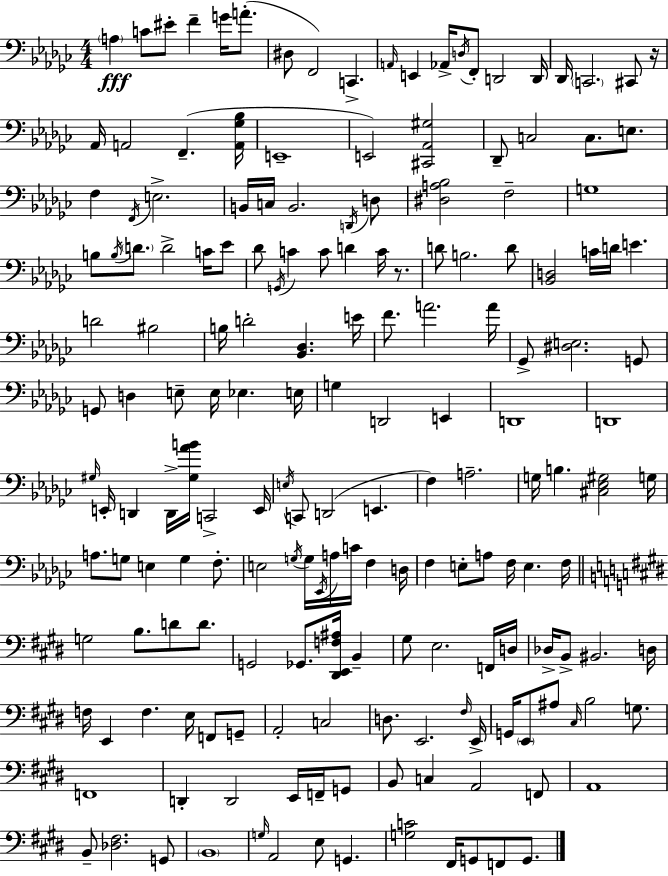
X:1
T:
M:4/4
L:1/8
K:Ebm clef=bass
!fff!=A,2 =C .^E !tenuto!F2 =G/2 (.=A3/2 | ^D, F,,4) !accent!=C,,3 | {=A,,/2} =E,,2 !accent!_A,,/2 {/=D,/2} .F,, =D,,4 =D,,/2 | D,,/2 =C,,6 ^C,, z/2 |
A,,/2 =A,,4 (!tenuto!F,,3 [=A,,G,B,]/2 | !tenuto!=E,,8 | =E,,4) [^C,,A,,^G,]4 | !tenuto!D,, =C,4 =C,3/2 =E,3/2 |
F,2 {/F,,/2} !accent!=E,6 | =B,,/2 =C,/2 =B,,6 {/=D,,/2} =D, | [^D,=A,B,]4 !tenuto!F,4 | =G,8 |
=B, {/=B,/2} =D3/2 !accent!=D4 =C/2 E | D {/=G,,/2} =C2 =C =D2 =C/2 z3/2 | =D =B,6 =D | [B,,=D,]4 =C/2 =D/2 =E3 |
=D4 ^B,4 | =B,/2 .=D4 [_B,,_D,]3 =E/2 | F3/2 =A6 =A/2 | !accent!G,, [^D,=E,]6 =G,, |
=G,, =D,2 !tenuto!=E, =E,/2 _E,3 =E,/2 | =G,2 =D,,4 =E,,2 | =D,,8 | =D,,8 |
{^G,/2} .=E,,/2 =D,,2 !accent!=D,,/2 [^G,A=B]/2 !accent!=C,,4 =E,,/2 | {/=E,/2} =C,, (=D,,4 =E,,3 | F,2) !tenuto!=A,6 | =G,/2 =B,3 [^C,E,^G,]4 =G,/2 |
=A,3/2 =G, =E,2 =G,2 .F,3/2 | =E,4 {/=G,/2} =G,/2 {/_E,,/2} =A,/2 =C/2 F,2 =D,/2 | F,2 .=E, =A, F,/2 =E,3 F,/2 ||
K:E clef=bass
=G,4 B,3/2 =D =D3/2 | =G,,4 _G,,3/2 [D,,E,,=F,^A,]/2 !tenuto!B,,2 | G, E,6 =F,,/2 =D,/2 | !accent!_D,/2 !accent!B,, ^B,,6 =D,/2 |
=F,/2 E,,2 =F,3 E,/2 =F,, !tenuto!=G,, | .A,,4 =C,4 | =D,3/2 E,,6 {F,/2} !accent!E,,/2 | =G,,/2 E,, ^A, {C,/2} B,4 =G,3/2 |
=F,,8 | .=D,,2 =D,,4 E,,/2 !tenuto!=F,,/2 =G,, | B,, =C,2 A,,4 =F,, | A,,8 |
!tenuto!B,, [_D,F,]6 =G,, | B,,8 | {=G,/2} A,,4 E, =G,,3 | [=G,=C]4 F,,/2 =G,, =F,, =G,,3/2 |]